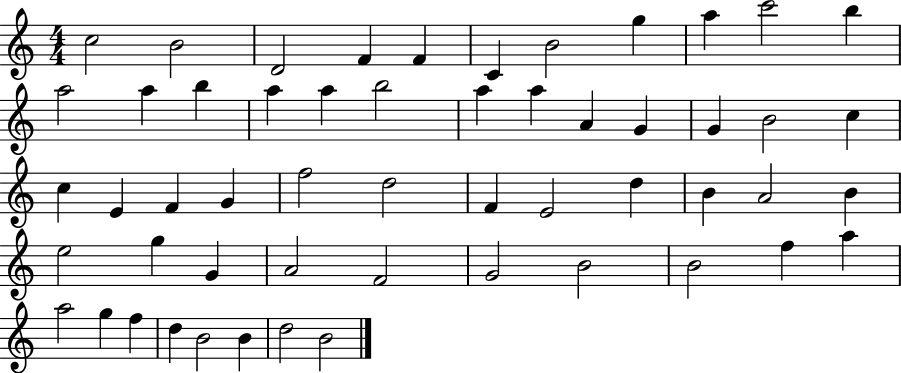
X:1
T:
M:4/4
L:1/8
K:C
c4 B4 | D4 F2 F2 | C2 B4 g2 | a2 c'4 b2 |
a4 a2 b2 | a2 a2 b4 | a2 a2 A2 G2 | G2 B4 c2 |
c2 E2 F2 G2 | f4 d4 | F2 E4 d2 | B2 A4 B2 |
e4 g2 G2 | A4 F4 | G4 B4 | B4 f2 a2 |
a4 g2 f2 | d2 B4 B2 | d4 B4 |]